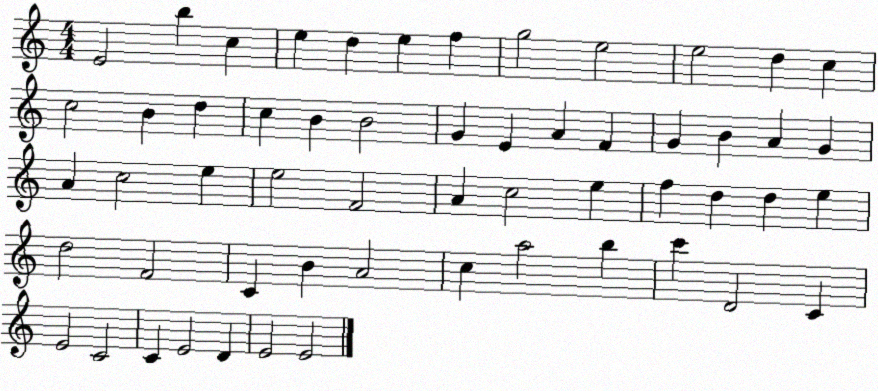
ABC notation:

X:1
T:
M:4/4
L:1/8
K:C
E4 b2 c2 | e2 d2 e2 f2 | g4 e4 | e4 d2 c2 |
c4 B2 d2 | c2 B2 B4 | G2 E2 A2 F2 | G2 B2 A2 G2 |
A2 c4 e2 | e4 F4 | A2 c4 e2 | f2 d2 d2 e2 |
d4 F4 | C2 B2 A4 | c2 a4 b2 | c'2 D4 C2 |
E4 C4 | C2 E4 D2 | E4 E4 |]